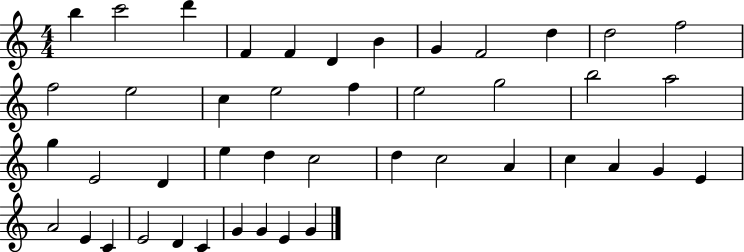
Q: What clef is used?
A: treble